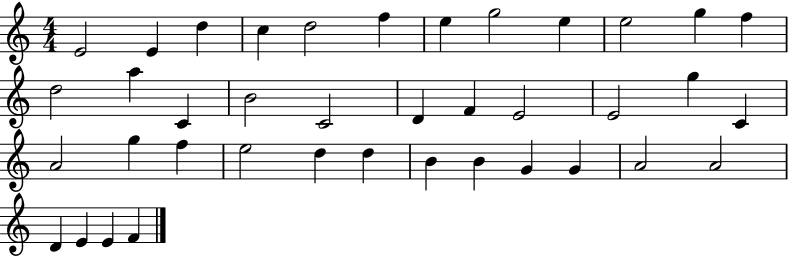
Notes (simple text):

E4/h E4/q D5/q C5/q D5/h F5/q E5/q G5/h E5/q E5/h G5/q F5/q D5/h A5/q C4/q B4/h C4/h D4/q F4/q E4/h E4/h G5/q C4/q A4/h G5/q F5/q E5/h D5/q D5/q B4/q B4/q G4/q G4/q A4/h A4/h D4/q E4/q E4/q F4/q